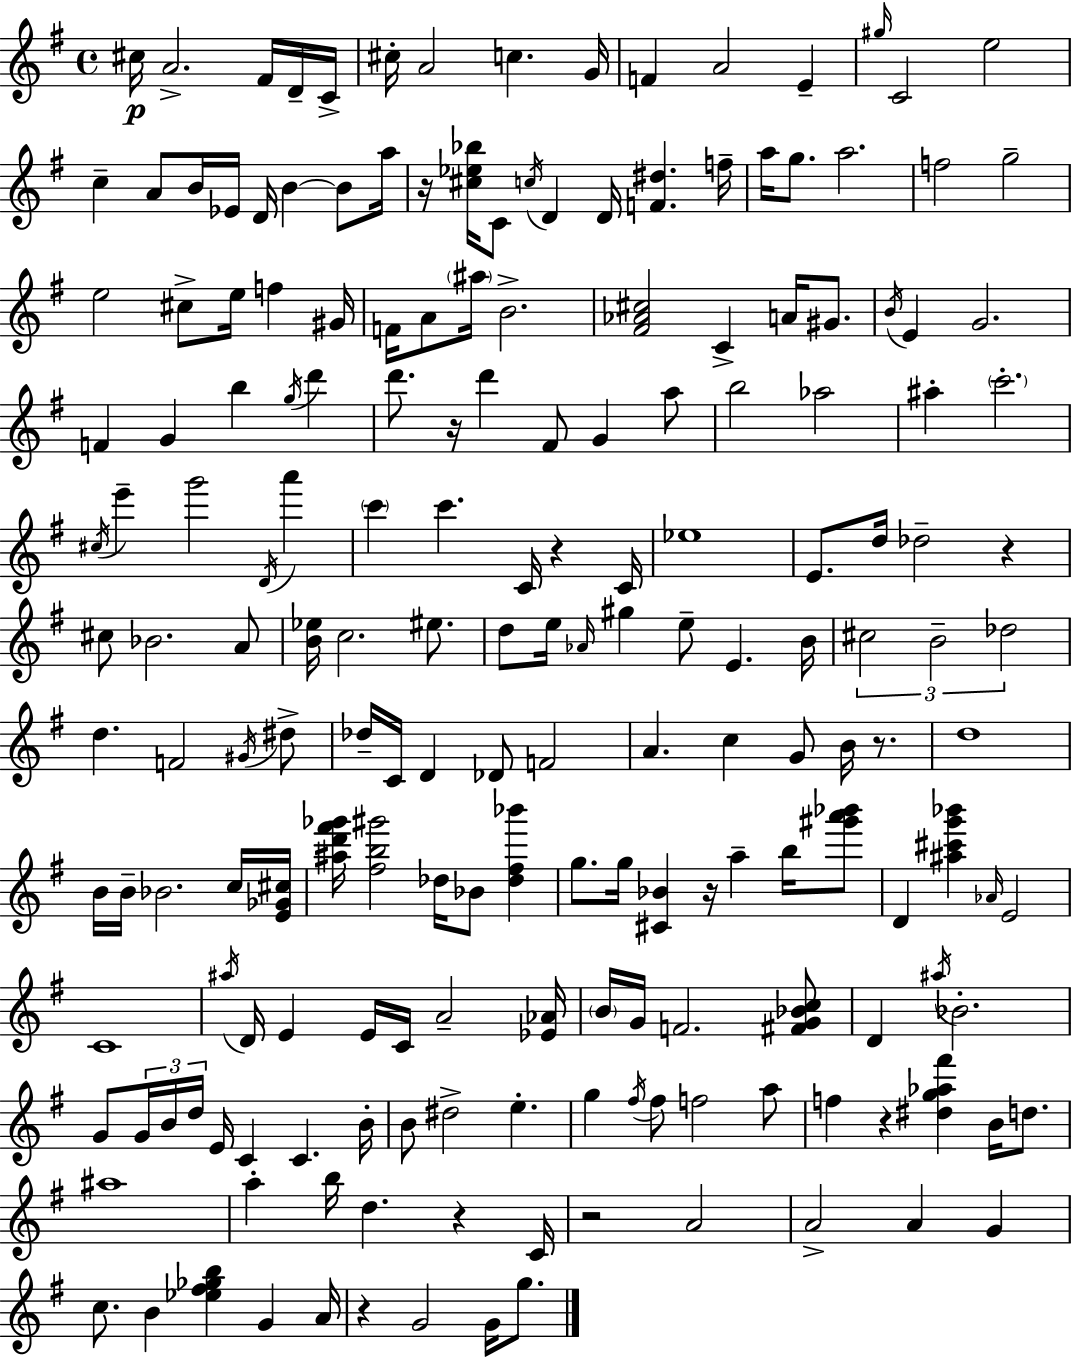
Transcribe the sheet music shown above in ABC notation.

X:1
T:
M:C
L:1/8
K:G
!p!^c/2 !accent!A6 F/2 !tenuto!D/2 !accent!=C/2 | .^c/2 A4 =c3 G/2 | =F2 A4 !tenuto!E2 | {^g/2} C4 e4 |
!tenuto!c2 A B/2 _E/2 D/2 B2- B a/2 | z/2 [^c_e_b]/2 =C {/=c/2} D2 D/2 [=F^d]3 !tenuto!=f/2 | a/2 g3/2 a6 | =f4 !tenuto!g4 |
e4 !accent!^c e/2 =f2 ^G/2 | =F/2 A ^a/2 !accent!B6 | [F_A^c]4 !accent!=C2 =A/2 ^G3/2 | {/B/2} E2 G6 |
=F2 G2 b2 {/g/2} d'2 | d'3/2 z/2 d'2 F G2 a | b4 _a4 | .^a2 .c'6 |
{/^c/2} !tenuto!e'2 g'4 {/D/2} a'2 | c'2 c'3 C/2 z2 C/2 | _e8 | E3/2 d/2 !tenuto!_d4 z2 |
^c _B6 A | [B_e]/2 c6 ^e3/2 | d e/2 {_A/2} ^g2 !tenuto!e E3 B/2 | (3^c4 !tenuto!B4 _d4 |
d3 =F4 {/^G/2} !accent!^d | !tenuto!_d/2 C/2 =D2 _D =F4 | A3 c2 G B/2 z3/2 | d8 |
B/2 !tenuto!B/2 _B6 c/2 [E_G^c]/2 | [^ad'f'_g']/2 [fb^g']4 _d/2 _B [_df_b']2 | g3/2 g/2 [^C_B]2 z/2 !tenuto!a2 =b/2 [^g'a'_b'] | D2 [^a^c'g'_b']2 {_A/2} E4 |
C8 | {/^a/2} D/2 E2 E/2 C/2 !tenuto!=A4 [_E_A]/2 | B/2 G/2 =F6 [^FG_Bc] | D2 {/^a/2} ._B6 |
G (3G/2 B/2 d/2 E/2 C2 C3 .B/2 | B !accent!^d4 .e3 | g2 {/f/2} f =f4 a | =f2 z2 [^dg_a^f']2 B/2 =d3/2 |
^a8 | .a2 b/2 d3 z2 C/2 | z4 A4 | !accent!A4 A2 G2 |
c3/2 B2 [_ef_gb]2 =G2 A/2 | z2 G4 G/2 g3/2 |]